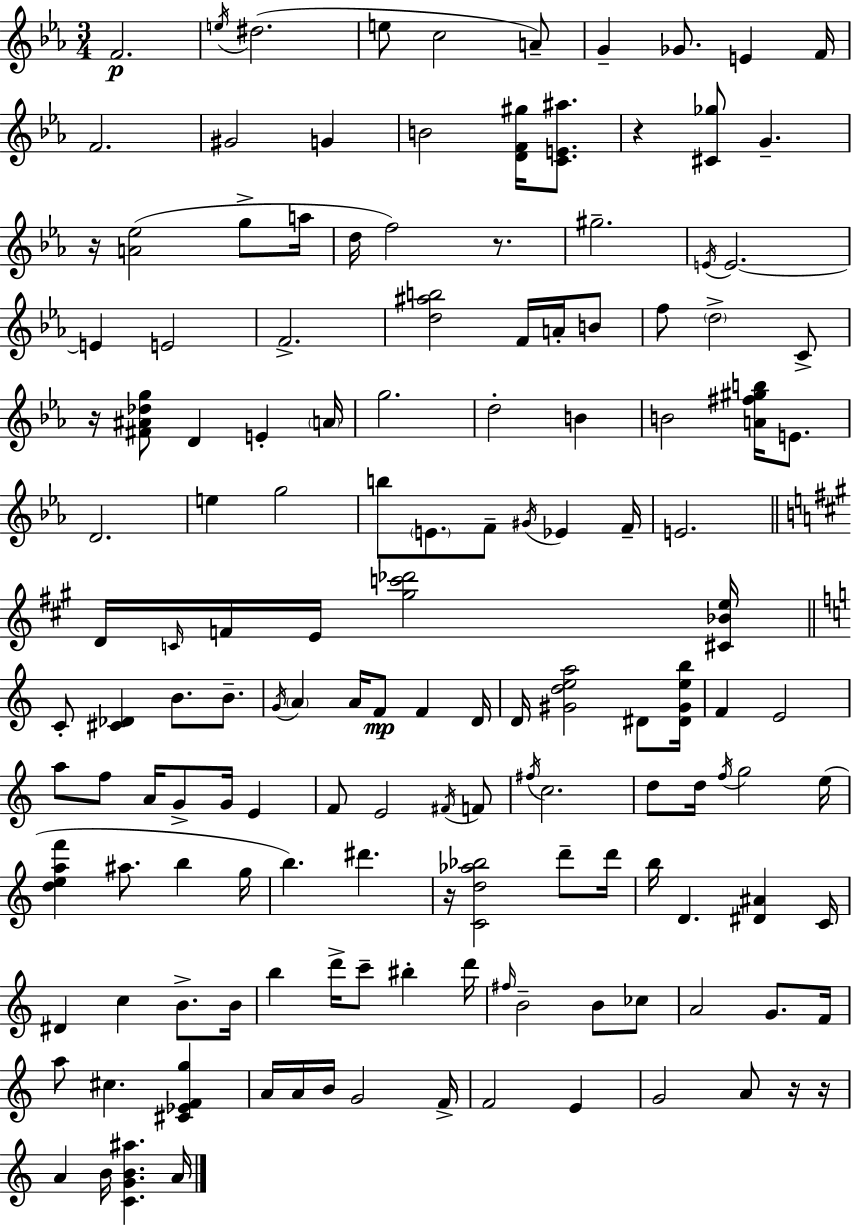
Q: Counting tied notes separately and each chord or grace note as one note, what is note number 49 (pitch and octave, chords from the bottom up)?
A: G5